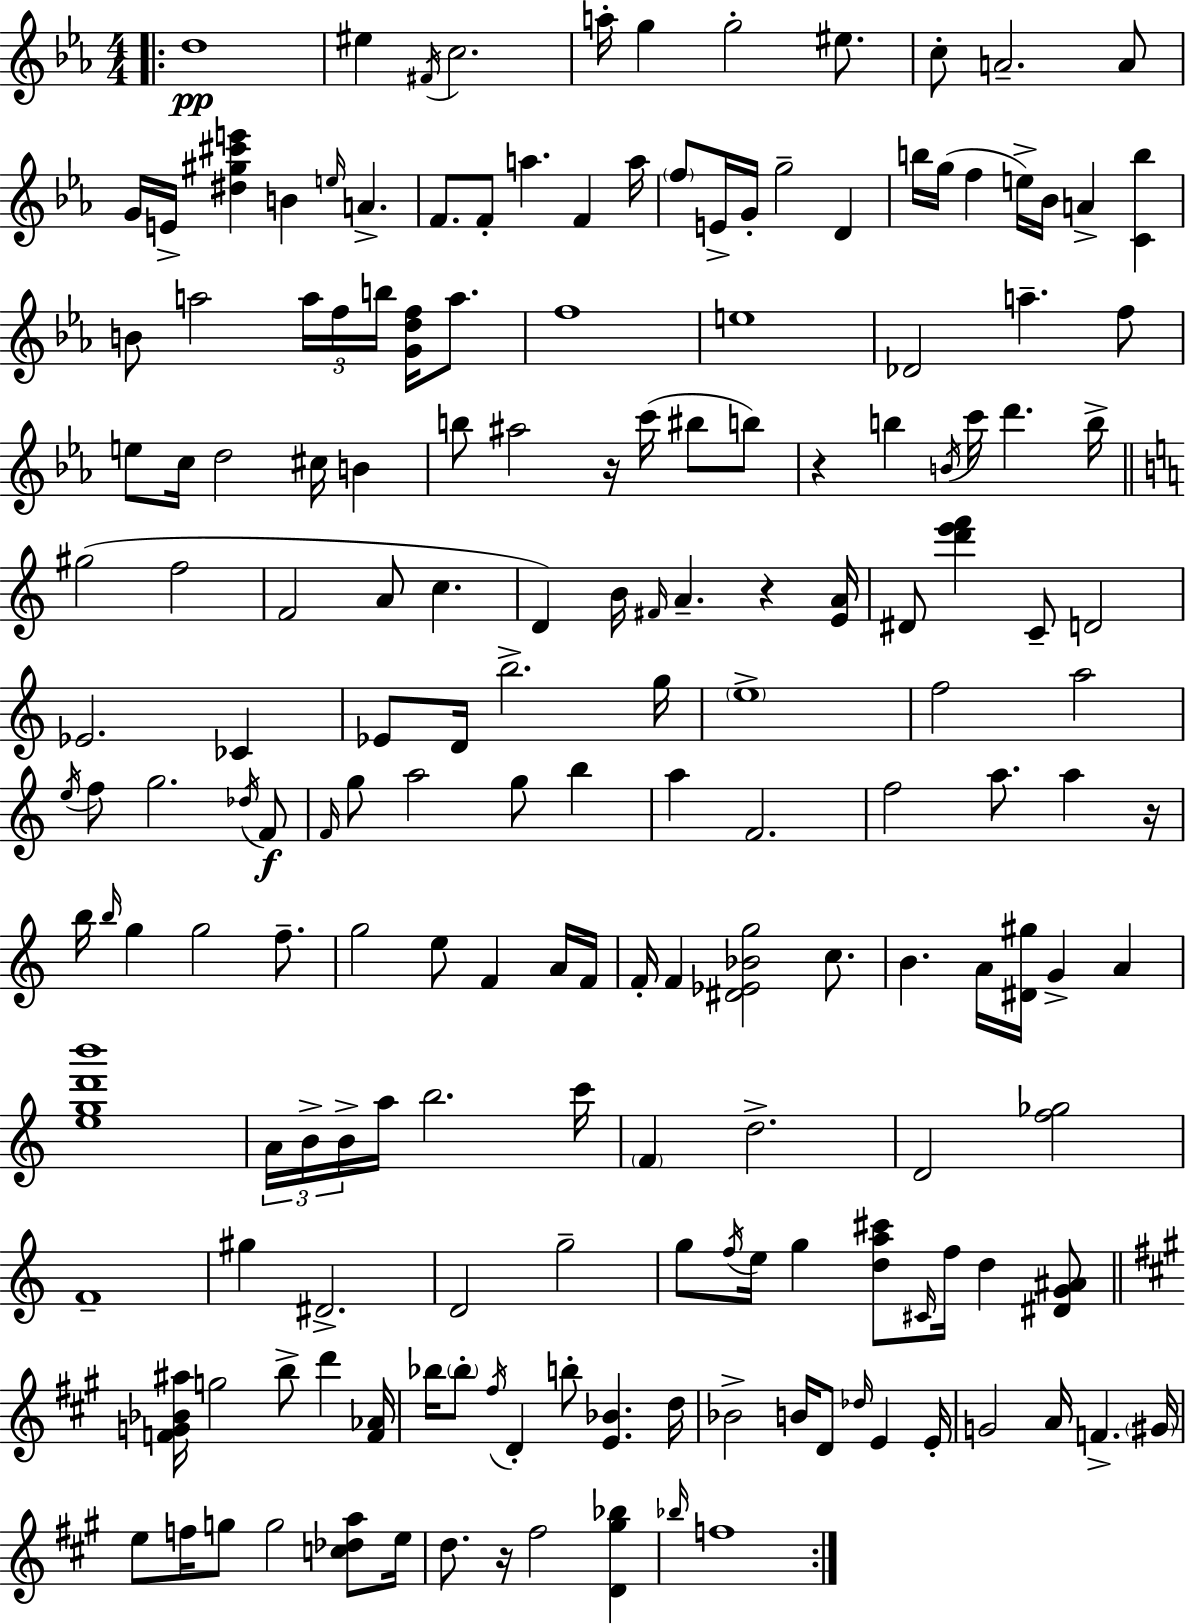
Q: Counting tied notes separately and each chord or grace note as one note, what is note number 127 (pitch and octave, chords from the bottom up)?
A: D5